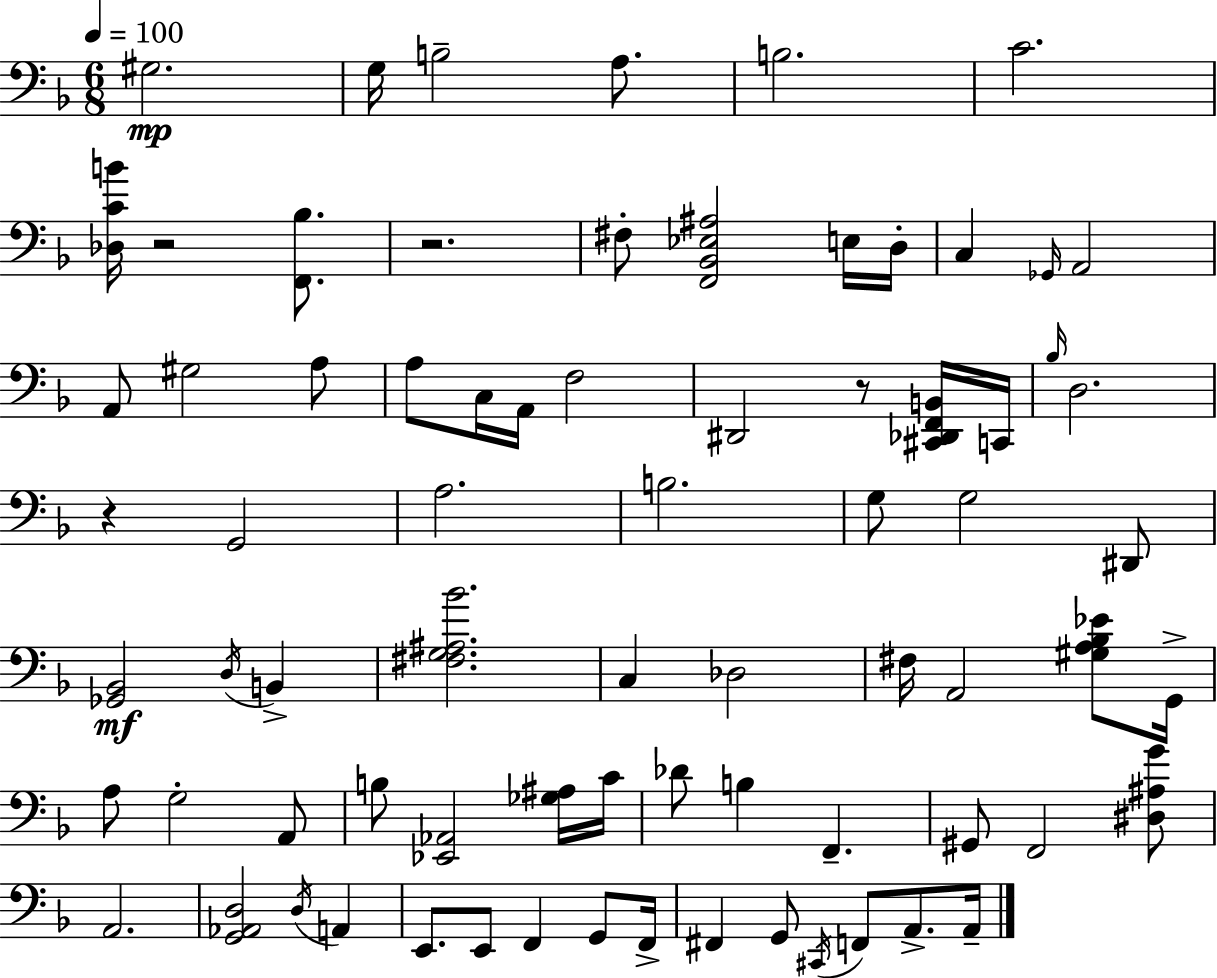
X:1
T:
M:6/8
L:1/8
Q:1/4=100
K:F clef=bass
!mp!^G,6 | G,/2 !tenuto!=B,4 A,3/2 | =B,6 | C6 |
[_D,C=B]/2 z4 [F,,_B,]3/2 | z6 | .^F, [=F,,B,,_E,^A,]4 =E,/2 .D,/2 | C,2 {_G,,/2} A,,4 |
A,, ^G,4 A, | A, C,/2 A,,/2 F,4 | ^D,,4 z [^C,,_D,,F,,=B,,]/2 =C,,/2 | {B,/2} D,6 |
z2 G,,4 | A,6 | =B,6 | G, G,4 ^D,, |
!mf![_G,,B,,]4 {/D,/2} !accent!=B,,2 | [^F,G,^A,B]6 | C,2 _D,4 | ^F,/2 A,,4 [^G,A,B,_E] !accent!=G,,/2 |
A, .G,4 A,, | =B, [_E,,_A,,]4 [_G,^A,]/2 C/2 | _D =B,2 !tenuto!F,,3 | ^G,, F,,4 [^D,^A,=G] |
A,,6 | [G,,_A,,D,]4 {/D,/2} =A,,2 | E,,3/2 E,, F,,2 G,, !accent!F,,/2 | ^F,,2 G,, {/^C,,/2} =F,, !accent!A,,3/2 !tenuto!A,,/2 |]